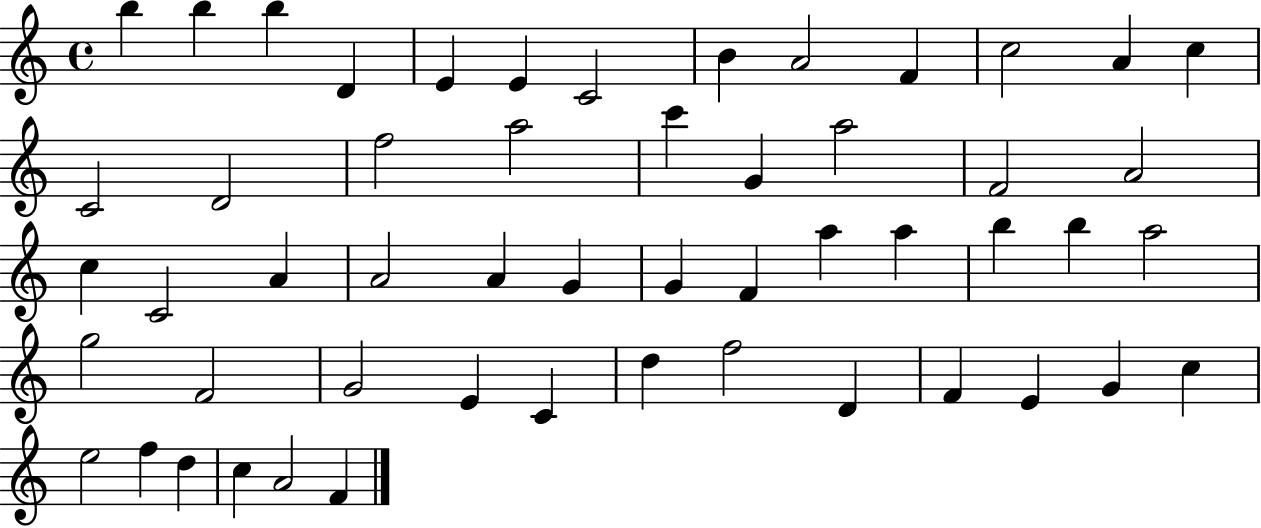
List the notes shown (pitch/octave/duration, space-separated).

B5/q B5/q B5/q D4/q E4/q E4/q C4/h B4/q A4/h F4/q C5/h A4/q C5/q C4/h D4/h F5/h A5/h C6/q G4/q A5/h F4/h A4/h C5/q C4/h A4/q A4/h A4/q G4/q G4/q F4/q A5/q A5/q B5/q B5/q A5/h G5/h F4/h G4/h E4/q C4/q D5/q F5/h D4/q F4/q E4/q G4/q C5/q E5/h F5/q D5/q C5/q A4/h F4/q